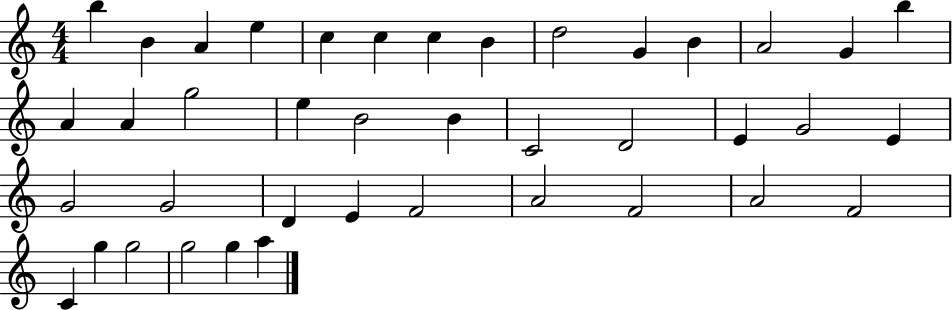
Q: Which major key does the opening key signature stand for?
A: C major